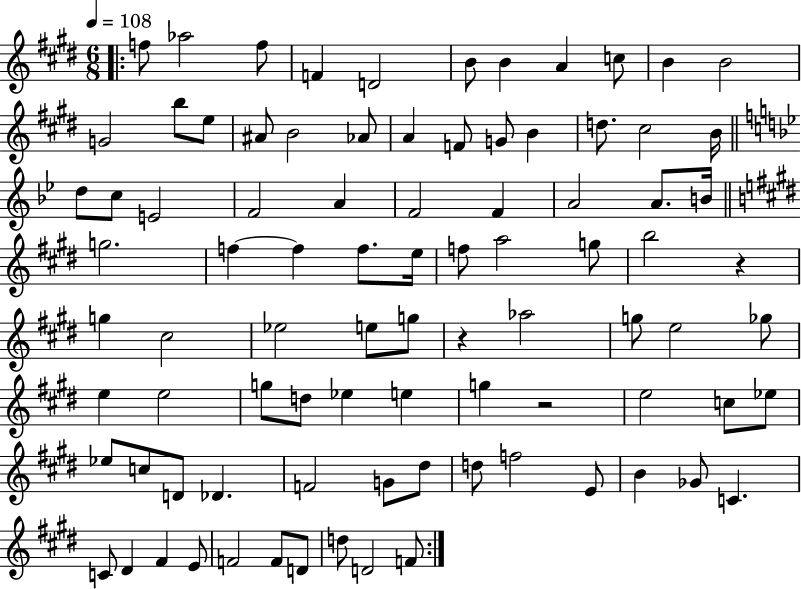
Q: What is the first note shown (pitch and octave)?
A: F5